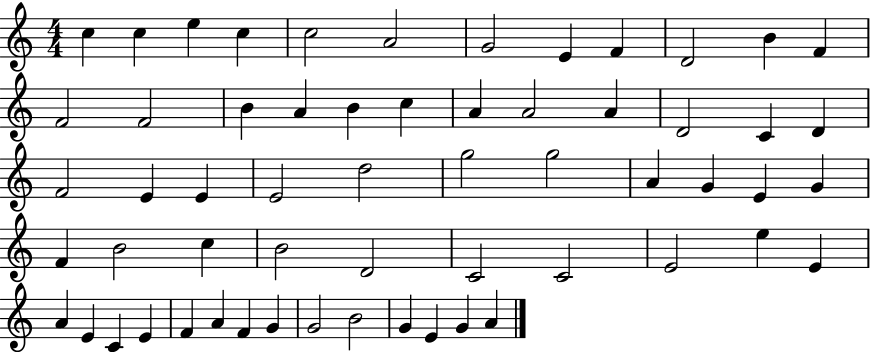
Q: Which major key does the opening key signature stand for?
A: C major